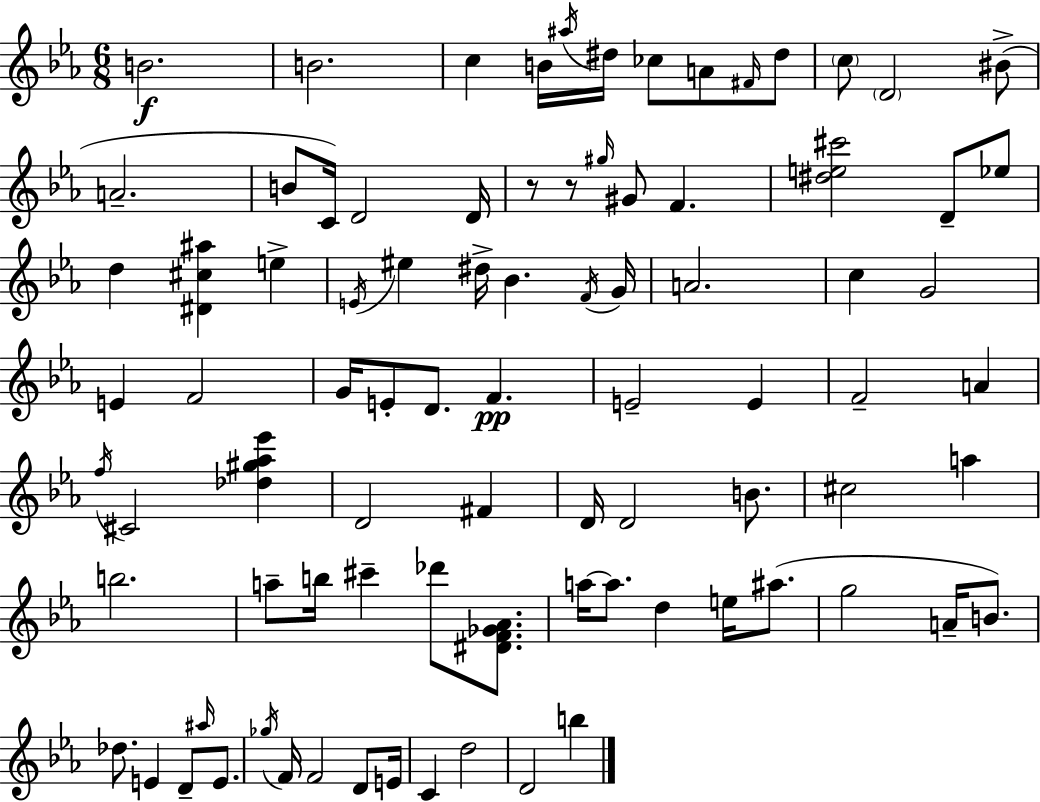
B4/h. B4/h. C5/q B4/s {A#5/s} D#5/s Cb5/e A4/e {F#4/s} D#5/e C5/e D4/h B#4/e A4/h. B4/e C4/s D4/h D4/s R/e R/e {G#5/s} G#4/e F4/q. [D#5,E5,C#6]/h D4/e Eb5/e D5/q [D#4,C#5,A#5]/q E5/q {E4/s} E#5/q D#5/s Bb4/q. {F4/s} G4/s A4/h. C5/q G4/h E4/q F4/h G4/s E4/e D4/e. F4/q. E4/h E4/q F4/h A4/q {F5/s} C#4/h [Db5,G#5,Ab5,Eb6]/q D4/h F#4/q D4/s D4/h B4/e. C#5/h A5/q B5/h. A5/e B5/s C#6/q Db6/e [D#4,F4,Gb4,Ab4]/e. A5/s A5/e. D5/q E5/s A#5/e. G5/h A4/s B4/e. Db5/e. E4/q D4/e {A#5/s} E4/e. {Gb5/s} F4/s F4/h D4/e E4/s C4/q D5/h D4/h B5/q